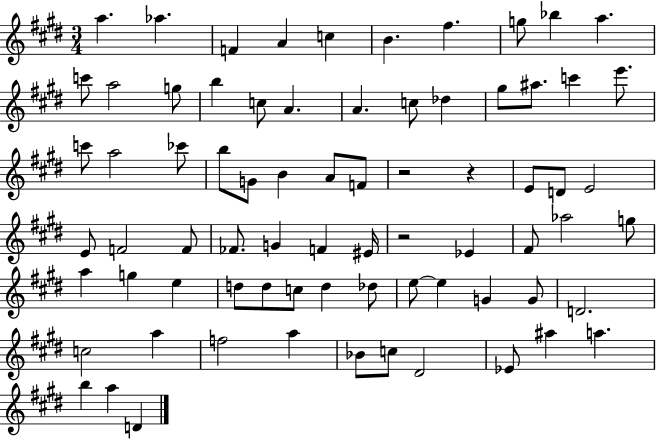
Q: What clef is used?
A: treble